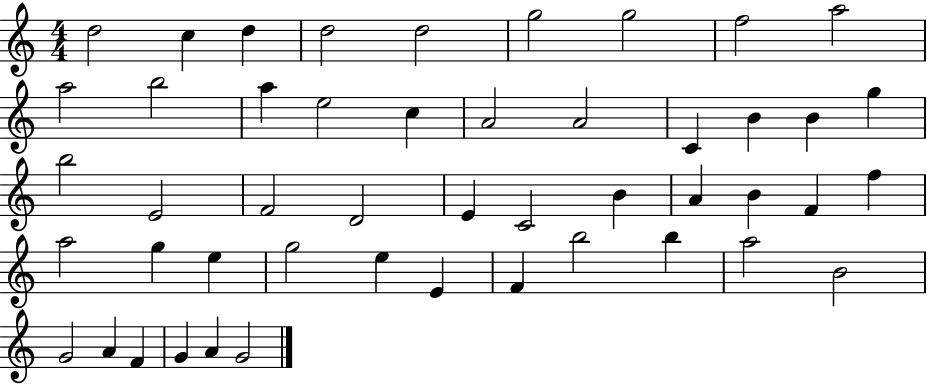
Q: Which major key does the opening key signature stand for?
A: C major